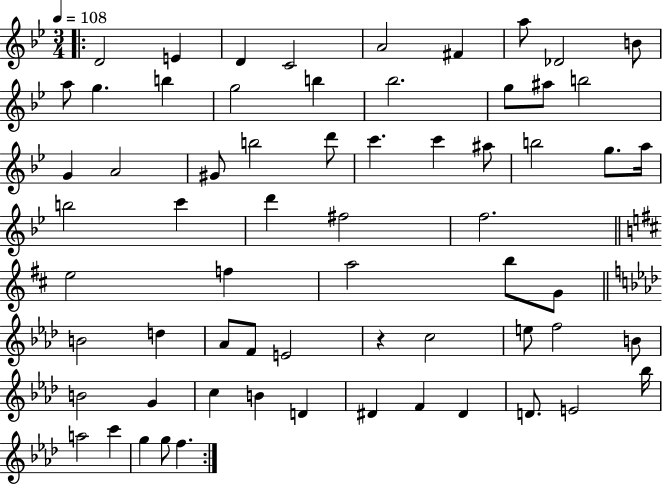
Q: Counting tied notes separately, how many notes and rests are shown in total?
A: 65